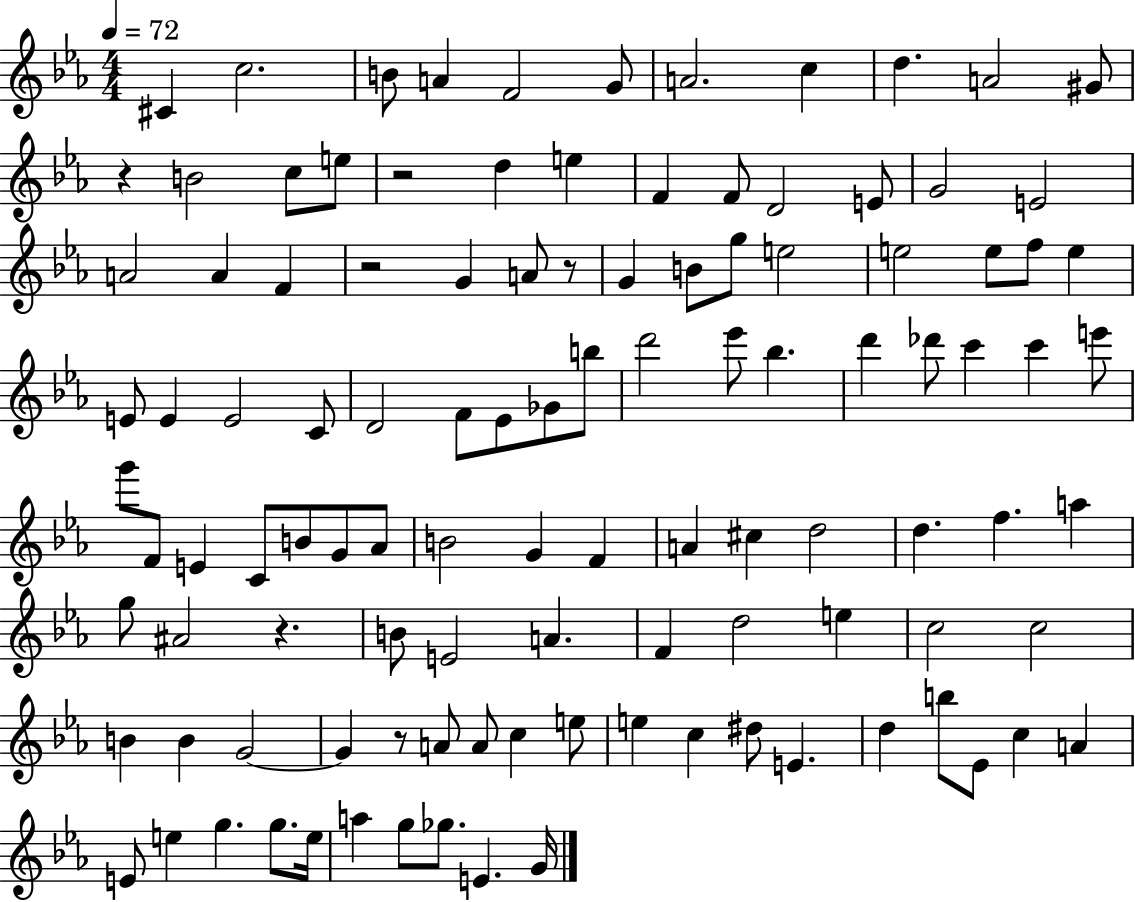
{
  \clef treble
  \numericTimeSignature
  \time 4/4
  \key ees \major
  \tempo 4 = 72
  cis'4 c''2. | b'8 a'4 f'2 g'8 | a'2. c''4 | d''4. a'2 gis'8 | \break r4 b'2 c''8 e''8 | r2 d''4 e''4 | f'4 f'8 d'2 e'8 | g'2 e'2 | \break a'2 a'4 f'4 | r2 g'4 a'8 r8 | g'4 b'8 g''8 e''2 | e''2 e''8 f''8 e''4 | \break e'8 e'4 e'2 c'8 | d'2 f'8 ees'8 ges'8 b''8 | d'''2 ees'''8 bes''4. | d'''4 des'''8 c'''4 c'''4 e'''8 | \break g'''8 f'8 e'4 c'8 b'8 g'8 aes'8 | b'2 g'4 f'4 | a'4 cis''4 d''2 | d''4. f''4. a''4 | \break g''8 ais'2 r4. | b'8 e'2 a'4. | f'4 d''2 e''4 | c''2 c''2 | \break b'4 b'4 g'2~ | g'4 r8 a'8 a'8 c''4 e''8 | e''4 c''4 dis''8 e'4. | d''4 b''8 ees'8 c''4 a'4 | \break e'8 e''4 g''4. g''8. e''16 | a''4 g''8 ges''8. e'4. g'16 | \bar "|."
}